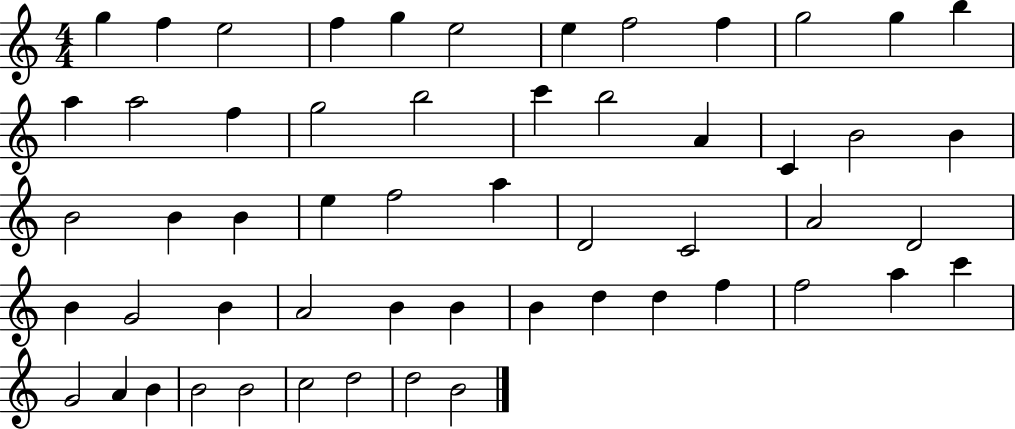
X:1
T:
M:4/4
L:1/8
K:C
g2 f2 e4 | f2 g2 e4 | e2 f4 f2 | g4 g2 b2 |
a2 a4 f2 | g4 b4 | c'2 b4 A2 | C2 B4 B2 |
B4 B2 B2 | e2 f4 a2 | D4 C4 | A4 D4 |
B2 G4 B2 | A4 B2 B2 | B2 d2 d2 f2 | f4 a2 c'2 |
G4 A2 B2 | B4 B4 | c4 d4 | d4 B4 |]